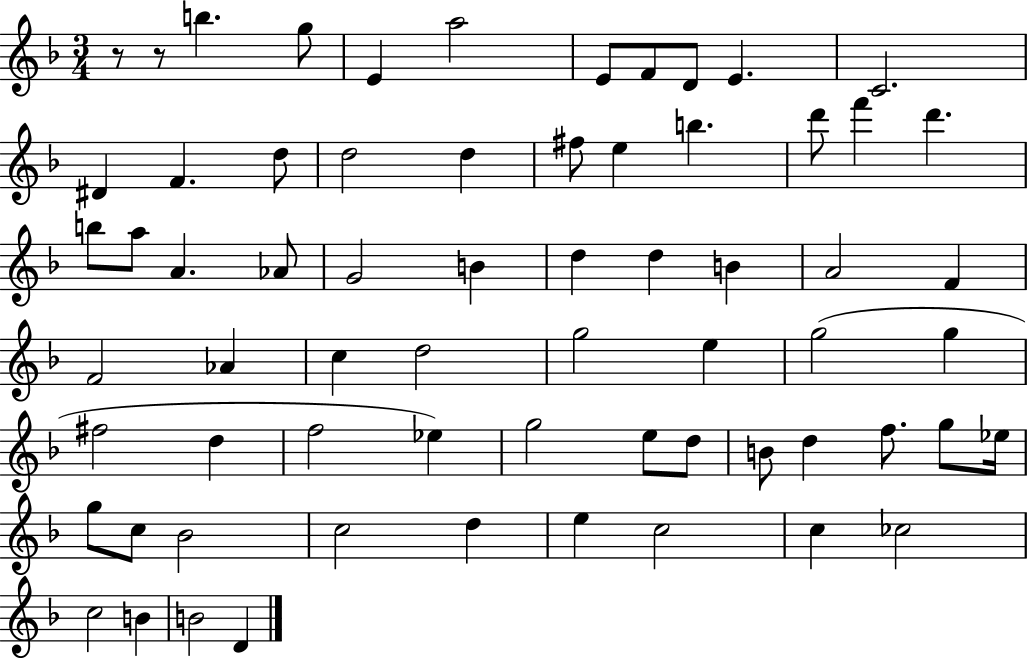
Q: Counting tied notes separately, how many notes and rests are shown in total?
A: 66